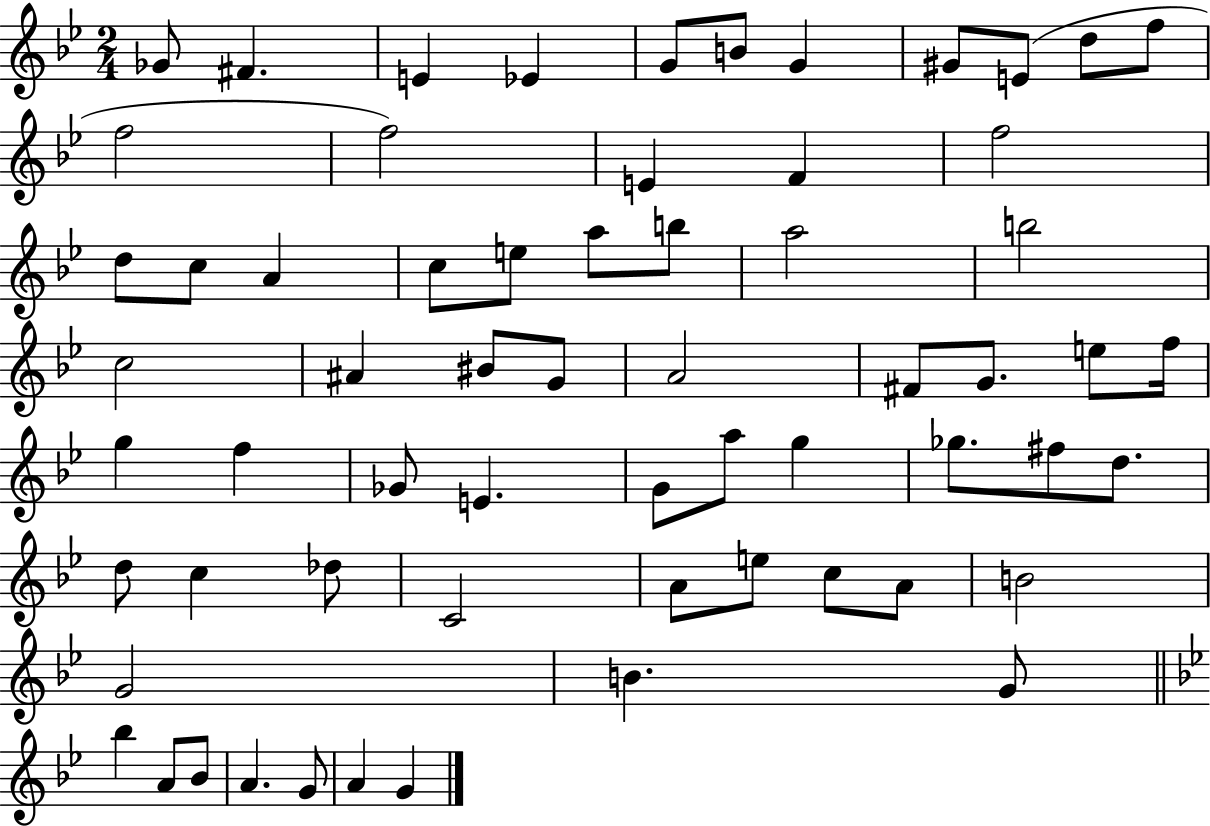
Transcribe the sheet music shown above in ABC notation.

X:1
T:
M:2/4
L:1/8
K:Bb
_G ^F3 | =E2 _E2 | G =B G2 | ^G (=E d f |
f4 | f4) | =E2 F2 | f4 |
d c A2 | c =e a =b | a4 | =b4 |
c4 | ^A2 ^B G | A4 | ^F G3/2 =e =f/2 |
g2 f2 | _G =E3 | G a g2 | _g3/2 ^f d3/2 |
d c2 _d | C4 | A =e c A | =B4 |
G4 | =B3 G ||
K:Bb
b2 A B | A3 G | A2 G2 |]